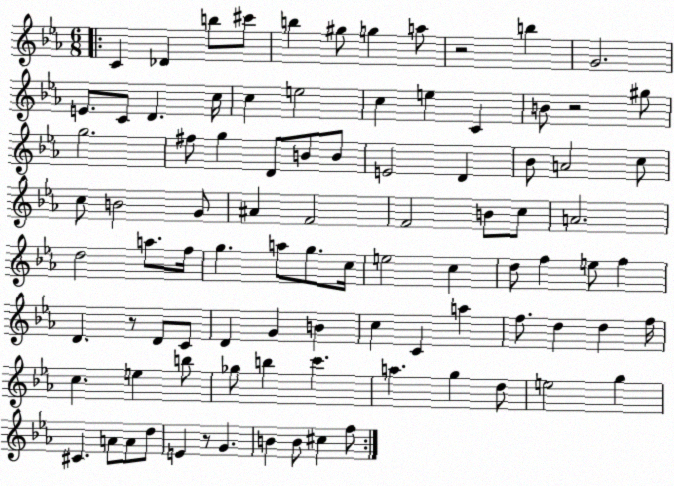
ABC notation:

X:1
T:
M:6/8
L:1/8
K:Eb
|: C2 _D2 =b ^c' | =b2 ^g =g2 =a | z4 =b2 | G6 |
=E3/2 C D3 c/2 | c2 =e4 | c2 =e2 C2 | =B z4 ^g |
g6 | ^f g2 D =B =B | =E4 D2 | B =A4 c |
c =B4 G | ^A2 F4 | F4 =B c | =A6 |
d4 =a3/2 f/2 | g3 =a g3/2 c/2 | =e4 c2 | d f2 =e f2 |
D3 z D C | D2 G2 =B2 | c2 C2 =a2 | f3/2 d2 d2 f/2 |
c3 =e2 =b | _g =b2 c'3 | =a3 g2 d | =e4 g2 |
^C3 =A =A d | =E2 z G3 | =B2 =B ^c2 f :|